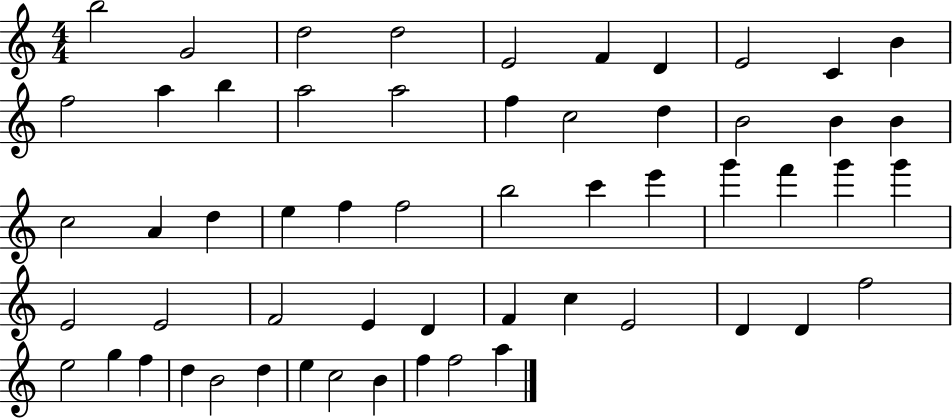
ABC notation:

X:1
T:
M:4/4
L:1/8
K:C
b4 G4 | d4 d4 | E4 F2 D2 | E4 C2 B2 |
f4 a2 b2 | a4 a4 | f2 c4 d2 | B4 B2 B2 |
c4 A2 d2 | e2 f2 f4 | b4 c'2 e'2 | g'2 f'2 g'2 g'2 |
E4 E4 | F4 E2 D2 | F2 c2 E4 | D2 D2 f4 |
e4 g2 f2 | d2 B4 d2 | e2 c4 B2 | f2 f4 a2 |]